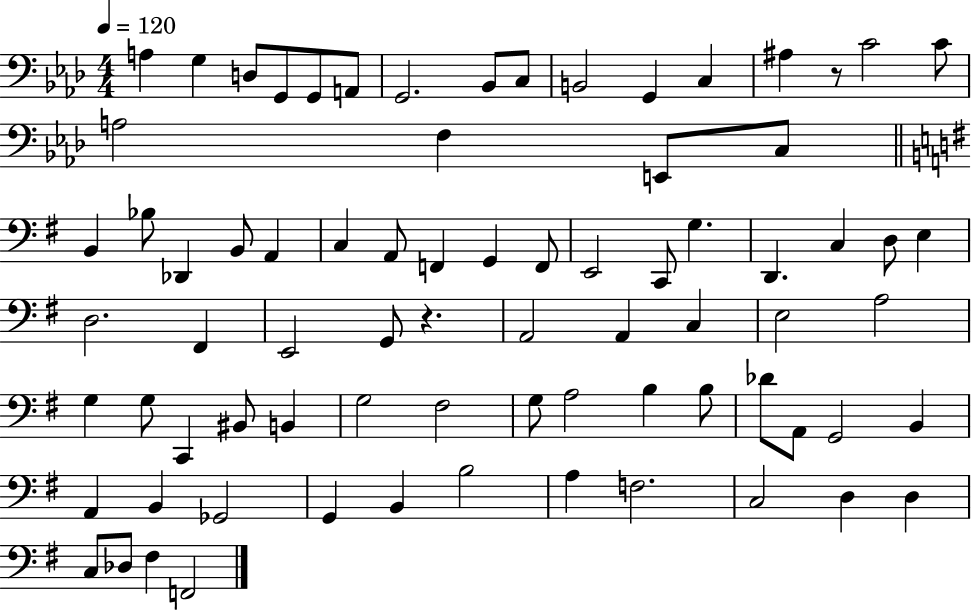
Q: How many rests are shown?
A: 2